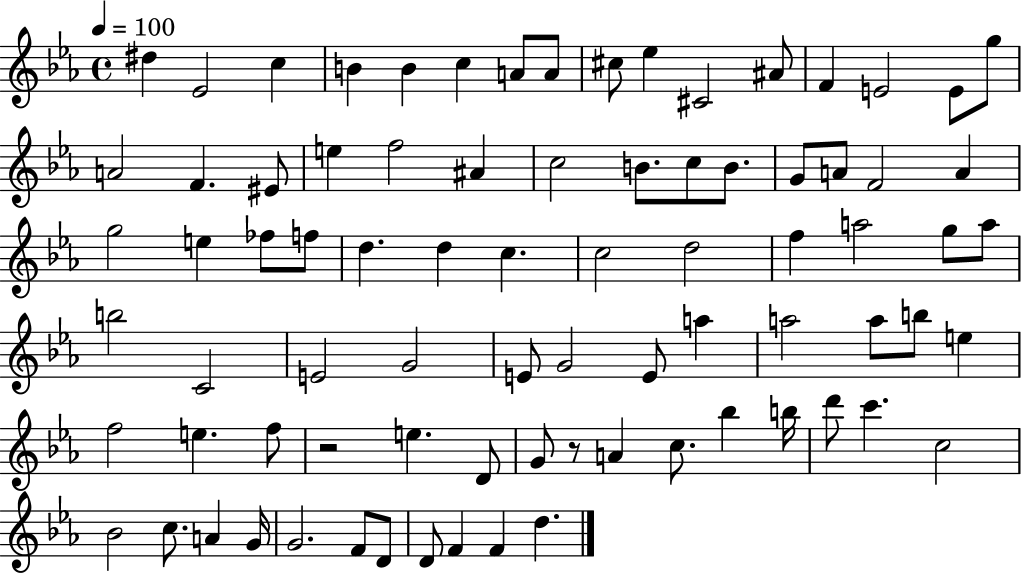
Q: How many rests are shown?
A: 2